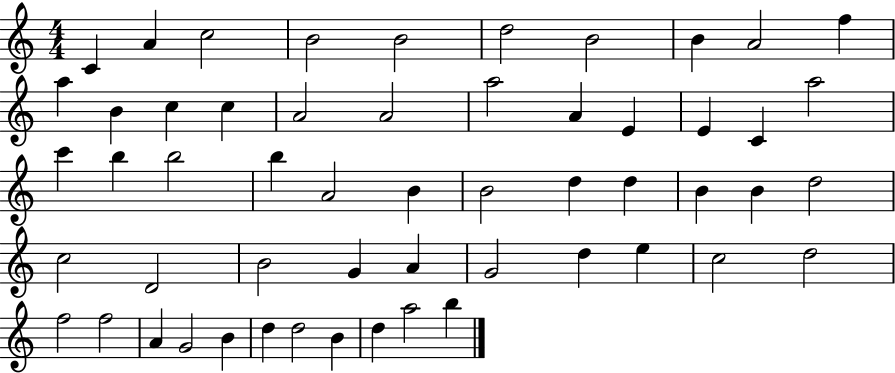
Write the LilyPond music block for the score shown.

{
  \clef treble
  \numericTimeSignature
  \time 4/4
  \key c \major
  c'4 a'4 c''2 | b'2 b'2 | d''2 b'2 | b'4 a'2 f''4 | \break a''4 b'4 c''4 c''4 | a'2 a'2 | a''2 a'4 e'4 | e'4 c'4 a''2 | \break c'''4 b''4 b''2 | b''4 a'2 b'4 | b'2 d''4 d''4 | b'4 b'4 d''2 | \break c''2 d'2 | b'2 g'4 a'4 | g'2 d''4 e''4 | c''2 d''2 | \break f''2 f''2 | a'4 g'2 b'4 | d''4 d''2 b'4 | d''4 a''2 b''4 | \break \bar "|."
}